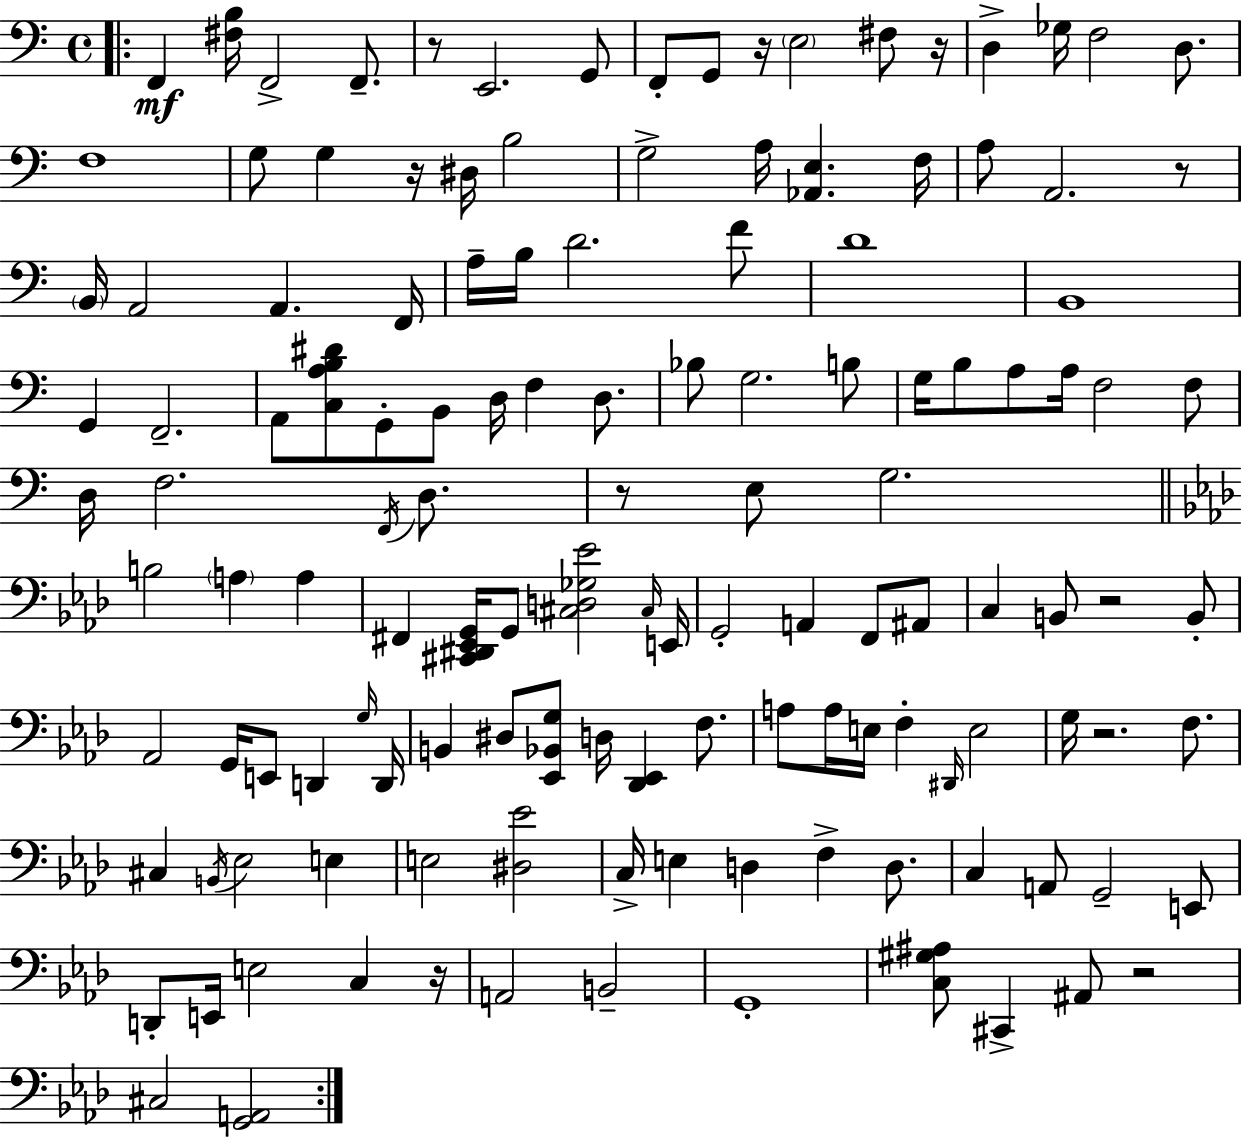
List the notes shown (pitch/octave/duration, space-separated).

F2/q [F#3,B3]/s F2/h F2/e. R/e E2/h. G2/e F2/e G2/e R/s E3/h F#3/e R/s D3/q Gb3/s F3/h D3/e. F3/w G3/e G3/q R/s D#3/s B3/h G3/h A3/s [Ab2,E3]/q. F3/s A3/e A2/h. R/e B2/s A2/h A2/q. F2/s A3/s B3/s D4/h. F4/e D4/w B2/w G2/q F2/h. A2/e [C3,A3,B3,D#4]/e G2/e B2/e D3/s F3/q D3/e. Bb3/e G3/h. B3/e G3/s B3/e A3/e A3/s F3/h F3/e D3/s F3/h. {F2/s} D3/e. R/e E3/e G3/h. B3/h A3/q A3/q F#2/q [C#2,D#2,Eb2,G2]/s G2/e [C#3,D3,Gb3,Eb4]/h {C#3/s} E2/s G2/h A2/q F2/e A#2/e C3/q B2/e R/h B2/e Ab2/h G2/s E2/e D2/q {G3/s} D2/s B2/q D#3/e [Eb2,Bb2,G3]/e D3/s [Db2,Eb2]/q F3/e. A3/e A3/s E3/s F3/q {D#2/s} E3/h G3/s R/h. F3/e. C#3/q {B2/s} Eb3/h E3/q E3/h [D#3,Eb4]/h C3/s E3/q D3/q F3/q D3/e. C3/q A2/e G2/h E2/e D2/e E2/s E3/h C3/q R/s A2/h B2/h G2/w [C3,G#3,A#3]/e C#2/q A#2/e R/h C#3/h [G2,A2]/h